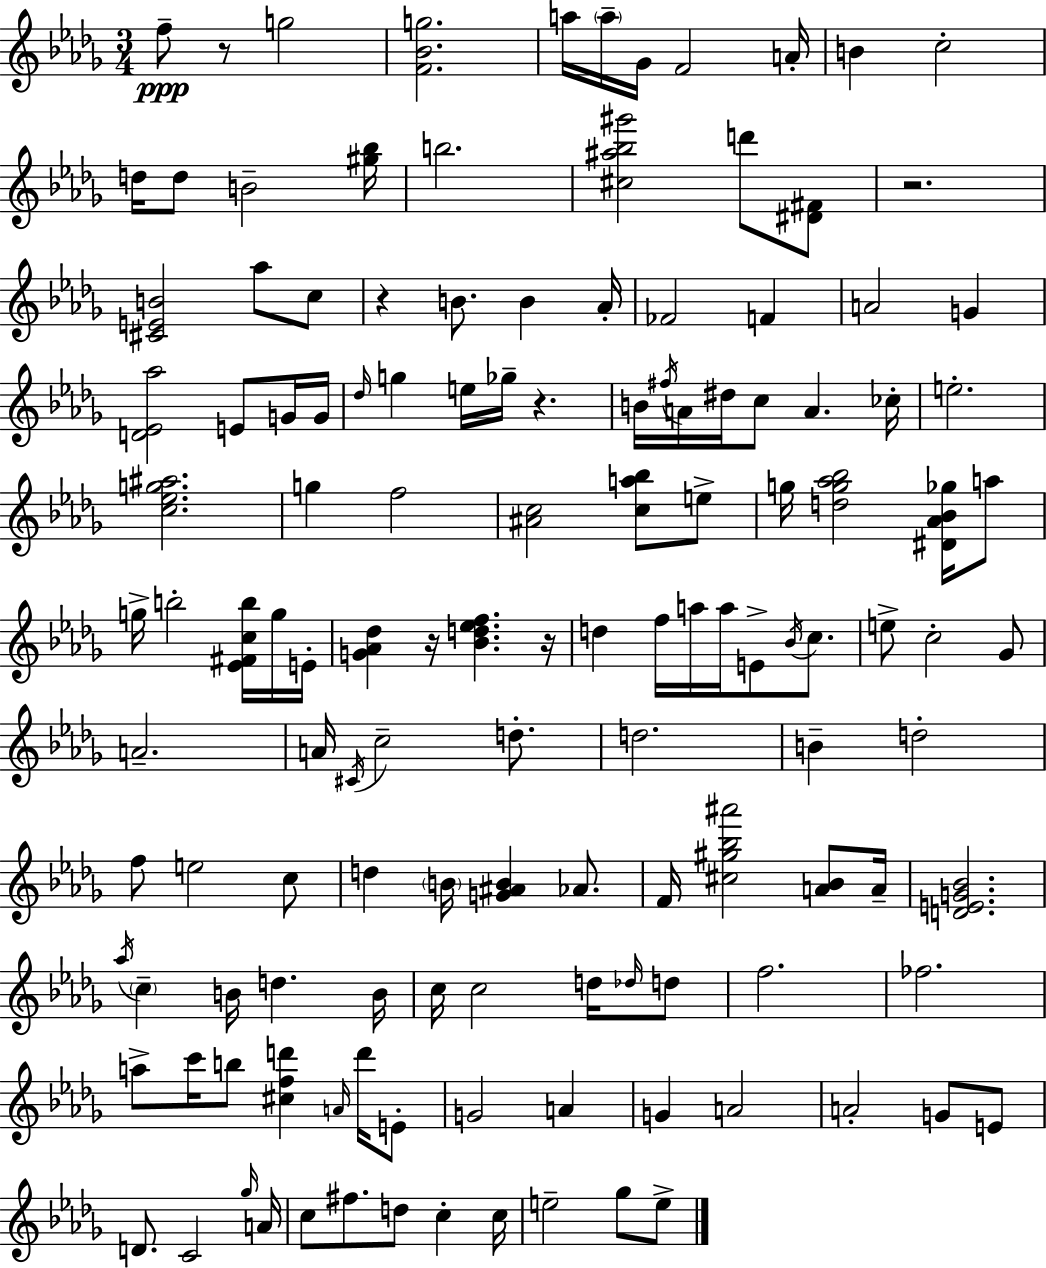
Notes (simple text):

F5/e R/e G5/h [F4,Bb4,G5]/h. A5/s A5/s Gb4/s F4/h A4/s B4/q C5/h D5/s D5/e B4/h [G#5,Bb5]/s B5/h. [C#5,A#5,Bb5,G#6]/h D6/e [D#4,F#4]/e R/h. [C#4,E4,B4]/h Ab5/e C5/e R/q B4/e. B4/q Ab4/s Fb4/h F4/q A4/h G4/q [D4,Eb4,Ab5]/h E4/e G4/s G4/s {Db5/s} G5/q E5/s Gb5/s R/q. B4/s {F#5/s} A4/s D#5/s C5/e A4/q. Cb5/s E5/h. [C5,Eb5,G5,A#5]/h. G5/q F5/h [A#4,C5]/h [C5,A5,Bb5]/e E5/e G5/s [D5,G5,Ab5,Bb5]/h [D#4,Ab4,Bb4,Gb5]/s A5/e G5/s B5/h [Eb4,F#4,C5,B5]/s G5/s E4/s [G4,Ab4,Db5]/q R/s [Bb4,D5,Eb5,F5]/q. R/s D5/q F5/s A5/s A5/s E4/e {Bb4/s} C5/e. E5/e C5/h Gb4/e A4/h. A4/s {C#4/s} C5/h D5/e. D5/h. B4/q D5/h F5/e E5/h C5/e D5/q B4/s [G4,A#4,B4]/q Ab4/e. F4/s [C#5,G#5,Bb5,A#6]/h [A4,Bb4]/e A4/s [D4,E4,G4,Bb4]/h. {Ab5/s} C5/q B4/s D5/q. B4/s C5/s C5/h D5/s {Db5/s} D5/e F5/h. Fb5/h. A5/e C6/s B5/e [C#5,F5,D6]/q {A4/s} D6/s E4/e G4/h A4/q G4/q A4/h A4/h G4/e E4/e D4/e. C4/h {Gb5/s} A4/s C5/e F#5/e. D5/e C5/q C5/s E5/h Gb5/e E5/e